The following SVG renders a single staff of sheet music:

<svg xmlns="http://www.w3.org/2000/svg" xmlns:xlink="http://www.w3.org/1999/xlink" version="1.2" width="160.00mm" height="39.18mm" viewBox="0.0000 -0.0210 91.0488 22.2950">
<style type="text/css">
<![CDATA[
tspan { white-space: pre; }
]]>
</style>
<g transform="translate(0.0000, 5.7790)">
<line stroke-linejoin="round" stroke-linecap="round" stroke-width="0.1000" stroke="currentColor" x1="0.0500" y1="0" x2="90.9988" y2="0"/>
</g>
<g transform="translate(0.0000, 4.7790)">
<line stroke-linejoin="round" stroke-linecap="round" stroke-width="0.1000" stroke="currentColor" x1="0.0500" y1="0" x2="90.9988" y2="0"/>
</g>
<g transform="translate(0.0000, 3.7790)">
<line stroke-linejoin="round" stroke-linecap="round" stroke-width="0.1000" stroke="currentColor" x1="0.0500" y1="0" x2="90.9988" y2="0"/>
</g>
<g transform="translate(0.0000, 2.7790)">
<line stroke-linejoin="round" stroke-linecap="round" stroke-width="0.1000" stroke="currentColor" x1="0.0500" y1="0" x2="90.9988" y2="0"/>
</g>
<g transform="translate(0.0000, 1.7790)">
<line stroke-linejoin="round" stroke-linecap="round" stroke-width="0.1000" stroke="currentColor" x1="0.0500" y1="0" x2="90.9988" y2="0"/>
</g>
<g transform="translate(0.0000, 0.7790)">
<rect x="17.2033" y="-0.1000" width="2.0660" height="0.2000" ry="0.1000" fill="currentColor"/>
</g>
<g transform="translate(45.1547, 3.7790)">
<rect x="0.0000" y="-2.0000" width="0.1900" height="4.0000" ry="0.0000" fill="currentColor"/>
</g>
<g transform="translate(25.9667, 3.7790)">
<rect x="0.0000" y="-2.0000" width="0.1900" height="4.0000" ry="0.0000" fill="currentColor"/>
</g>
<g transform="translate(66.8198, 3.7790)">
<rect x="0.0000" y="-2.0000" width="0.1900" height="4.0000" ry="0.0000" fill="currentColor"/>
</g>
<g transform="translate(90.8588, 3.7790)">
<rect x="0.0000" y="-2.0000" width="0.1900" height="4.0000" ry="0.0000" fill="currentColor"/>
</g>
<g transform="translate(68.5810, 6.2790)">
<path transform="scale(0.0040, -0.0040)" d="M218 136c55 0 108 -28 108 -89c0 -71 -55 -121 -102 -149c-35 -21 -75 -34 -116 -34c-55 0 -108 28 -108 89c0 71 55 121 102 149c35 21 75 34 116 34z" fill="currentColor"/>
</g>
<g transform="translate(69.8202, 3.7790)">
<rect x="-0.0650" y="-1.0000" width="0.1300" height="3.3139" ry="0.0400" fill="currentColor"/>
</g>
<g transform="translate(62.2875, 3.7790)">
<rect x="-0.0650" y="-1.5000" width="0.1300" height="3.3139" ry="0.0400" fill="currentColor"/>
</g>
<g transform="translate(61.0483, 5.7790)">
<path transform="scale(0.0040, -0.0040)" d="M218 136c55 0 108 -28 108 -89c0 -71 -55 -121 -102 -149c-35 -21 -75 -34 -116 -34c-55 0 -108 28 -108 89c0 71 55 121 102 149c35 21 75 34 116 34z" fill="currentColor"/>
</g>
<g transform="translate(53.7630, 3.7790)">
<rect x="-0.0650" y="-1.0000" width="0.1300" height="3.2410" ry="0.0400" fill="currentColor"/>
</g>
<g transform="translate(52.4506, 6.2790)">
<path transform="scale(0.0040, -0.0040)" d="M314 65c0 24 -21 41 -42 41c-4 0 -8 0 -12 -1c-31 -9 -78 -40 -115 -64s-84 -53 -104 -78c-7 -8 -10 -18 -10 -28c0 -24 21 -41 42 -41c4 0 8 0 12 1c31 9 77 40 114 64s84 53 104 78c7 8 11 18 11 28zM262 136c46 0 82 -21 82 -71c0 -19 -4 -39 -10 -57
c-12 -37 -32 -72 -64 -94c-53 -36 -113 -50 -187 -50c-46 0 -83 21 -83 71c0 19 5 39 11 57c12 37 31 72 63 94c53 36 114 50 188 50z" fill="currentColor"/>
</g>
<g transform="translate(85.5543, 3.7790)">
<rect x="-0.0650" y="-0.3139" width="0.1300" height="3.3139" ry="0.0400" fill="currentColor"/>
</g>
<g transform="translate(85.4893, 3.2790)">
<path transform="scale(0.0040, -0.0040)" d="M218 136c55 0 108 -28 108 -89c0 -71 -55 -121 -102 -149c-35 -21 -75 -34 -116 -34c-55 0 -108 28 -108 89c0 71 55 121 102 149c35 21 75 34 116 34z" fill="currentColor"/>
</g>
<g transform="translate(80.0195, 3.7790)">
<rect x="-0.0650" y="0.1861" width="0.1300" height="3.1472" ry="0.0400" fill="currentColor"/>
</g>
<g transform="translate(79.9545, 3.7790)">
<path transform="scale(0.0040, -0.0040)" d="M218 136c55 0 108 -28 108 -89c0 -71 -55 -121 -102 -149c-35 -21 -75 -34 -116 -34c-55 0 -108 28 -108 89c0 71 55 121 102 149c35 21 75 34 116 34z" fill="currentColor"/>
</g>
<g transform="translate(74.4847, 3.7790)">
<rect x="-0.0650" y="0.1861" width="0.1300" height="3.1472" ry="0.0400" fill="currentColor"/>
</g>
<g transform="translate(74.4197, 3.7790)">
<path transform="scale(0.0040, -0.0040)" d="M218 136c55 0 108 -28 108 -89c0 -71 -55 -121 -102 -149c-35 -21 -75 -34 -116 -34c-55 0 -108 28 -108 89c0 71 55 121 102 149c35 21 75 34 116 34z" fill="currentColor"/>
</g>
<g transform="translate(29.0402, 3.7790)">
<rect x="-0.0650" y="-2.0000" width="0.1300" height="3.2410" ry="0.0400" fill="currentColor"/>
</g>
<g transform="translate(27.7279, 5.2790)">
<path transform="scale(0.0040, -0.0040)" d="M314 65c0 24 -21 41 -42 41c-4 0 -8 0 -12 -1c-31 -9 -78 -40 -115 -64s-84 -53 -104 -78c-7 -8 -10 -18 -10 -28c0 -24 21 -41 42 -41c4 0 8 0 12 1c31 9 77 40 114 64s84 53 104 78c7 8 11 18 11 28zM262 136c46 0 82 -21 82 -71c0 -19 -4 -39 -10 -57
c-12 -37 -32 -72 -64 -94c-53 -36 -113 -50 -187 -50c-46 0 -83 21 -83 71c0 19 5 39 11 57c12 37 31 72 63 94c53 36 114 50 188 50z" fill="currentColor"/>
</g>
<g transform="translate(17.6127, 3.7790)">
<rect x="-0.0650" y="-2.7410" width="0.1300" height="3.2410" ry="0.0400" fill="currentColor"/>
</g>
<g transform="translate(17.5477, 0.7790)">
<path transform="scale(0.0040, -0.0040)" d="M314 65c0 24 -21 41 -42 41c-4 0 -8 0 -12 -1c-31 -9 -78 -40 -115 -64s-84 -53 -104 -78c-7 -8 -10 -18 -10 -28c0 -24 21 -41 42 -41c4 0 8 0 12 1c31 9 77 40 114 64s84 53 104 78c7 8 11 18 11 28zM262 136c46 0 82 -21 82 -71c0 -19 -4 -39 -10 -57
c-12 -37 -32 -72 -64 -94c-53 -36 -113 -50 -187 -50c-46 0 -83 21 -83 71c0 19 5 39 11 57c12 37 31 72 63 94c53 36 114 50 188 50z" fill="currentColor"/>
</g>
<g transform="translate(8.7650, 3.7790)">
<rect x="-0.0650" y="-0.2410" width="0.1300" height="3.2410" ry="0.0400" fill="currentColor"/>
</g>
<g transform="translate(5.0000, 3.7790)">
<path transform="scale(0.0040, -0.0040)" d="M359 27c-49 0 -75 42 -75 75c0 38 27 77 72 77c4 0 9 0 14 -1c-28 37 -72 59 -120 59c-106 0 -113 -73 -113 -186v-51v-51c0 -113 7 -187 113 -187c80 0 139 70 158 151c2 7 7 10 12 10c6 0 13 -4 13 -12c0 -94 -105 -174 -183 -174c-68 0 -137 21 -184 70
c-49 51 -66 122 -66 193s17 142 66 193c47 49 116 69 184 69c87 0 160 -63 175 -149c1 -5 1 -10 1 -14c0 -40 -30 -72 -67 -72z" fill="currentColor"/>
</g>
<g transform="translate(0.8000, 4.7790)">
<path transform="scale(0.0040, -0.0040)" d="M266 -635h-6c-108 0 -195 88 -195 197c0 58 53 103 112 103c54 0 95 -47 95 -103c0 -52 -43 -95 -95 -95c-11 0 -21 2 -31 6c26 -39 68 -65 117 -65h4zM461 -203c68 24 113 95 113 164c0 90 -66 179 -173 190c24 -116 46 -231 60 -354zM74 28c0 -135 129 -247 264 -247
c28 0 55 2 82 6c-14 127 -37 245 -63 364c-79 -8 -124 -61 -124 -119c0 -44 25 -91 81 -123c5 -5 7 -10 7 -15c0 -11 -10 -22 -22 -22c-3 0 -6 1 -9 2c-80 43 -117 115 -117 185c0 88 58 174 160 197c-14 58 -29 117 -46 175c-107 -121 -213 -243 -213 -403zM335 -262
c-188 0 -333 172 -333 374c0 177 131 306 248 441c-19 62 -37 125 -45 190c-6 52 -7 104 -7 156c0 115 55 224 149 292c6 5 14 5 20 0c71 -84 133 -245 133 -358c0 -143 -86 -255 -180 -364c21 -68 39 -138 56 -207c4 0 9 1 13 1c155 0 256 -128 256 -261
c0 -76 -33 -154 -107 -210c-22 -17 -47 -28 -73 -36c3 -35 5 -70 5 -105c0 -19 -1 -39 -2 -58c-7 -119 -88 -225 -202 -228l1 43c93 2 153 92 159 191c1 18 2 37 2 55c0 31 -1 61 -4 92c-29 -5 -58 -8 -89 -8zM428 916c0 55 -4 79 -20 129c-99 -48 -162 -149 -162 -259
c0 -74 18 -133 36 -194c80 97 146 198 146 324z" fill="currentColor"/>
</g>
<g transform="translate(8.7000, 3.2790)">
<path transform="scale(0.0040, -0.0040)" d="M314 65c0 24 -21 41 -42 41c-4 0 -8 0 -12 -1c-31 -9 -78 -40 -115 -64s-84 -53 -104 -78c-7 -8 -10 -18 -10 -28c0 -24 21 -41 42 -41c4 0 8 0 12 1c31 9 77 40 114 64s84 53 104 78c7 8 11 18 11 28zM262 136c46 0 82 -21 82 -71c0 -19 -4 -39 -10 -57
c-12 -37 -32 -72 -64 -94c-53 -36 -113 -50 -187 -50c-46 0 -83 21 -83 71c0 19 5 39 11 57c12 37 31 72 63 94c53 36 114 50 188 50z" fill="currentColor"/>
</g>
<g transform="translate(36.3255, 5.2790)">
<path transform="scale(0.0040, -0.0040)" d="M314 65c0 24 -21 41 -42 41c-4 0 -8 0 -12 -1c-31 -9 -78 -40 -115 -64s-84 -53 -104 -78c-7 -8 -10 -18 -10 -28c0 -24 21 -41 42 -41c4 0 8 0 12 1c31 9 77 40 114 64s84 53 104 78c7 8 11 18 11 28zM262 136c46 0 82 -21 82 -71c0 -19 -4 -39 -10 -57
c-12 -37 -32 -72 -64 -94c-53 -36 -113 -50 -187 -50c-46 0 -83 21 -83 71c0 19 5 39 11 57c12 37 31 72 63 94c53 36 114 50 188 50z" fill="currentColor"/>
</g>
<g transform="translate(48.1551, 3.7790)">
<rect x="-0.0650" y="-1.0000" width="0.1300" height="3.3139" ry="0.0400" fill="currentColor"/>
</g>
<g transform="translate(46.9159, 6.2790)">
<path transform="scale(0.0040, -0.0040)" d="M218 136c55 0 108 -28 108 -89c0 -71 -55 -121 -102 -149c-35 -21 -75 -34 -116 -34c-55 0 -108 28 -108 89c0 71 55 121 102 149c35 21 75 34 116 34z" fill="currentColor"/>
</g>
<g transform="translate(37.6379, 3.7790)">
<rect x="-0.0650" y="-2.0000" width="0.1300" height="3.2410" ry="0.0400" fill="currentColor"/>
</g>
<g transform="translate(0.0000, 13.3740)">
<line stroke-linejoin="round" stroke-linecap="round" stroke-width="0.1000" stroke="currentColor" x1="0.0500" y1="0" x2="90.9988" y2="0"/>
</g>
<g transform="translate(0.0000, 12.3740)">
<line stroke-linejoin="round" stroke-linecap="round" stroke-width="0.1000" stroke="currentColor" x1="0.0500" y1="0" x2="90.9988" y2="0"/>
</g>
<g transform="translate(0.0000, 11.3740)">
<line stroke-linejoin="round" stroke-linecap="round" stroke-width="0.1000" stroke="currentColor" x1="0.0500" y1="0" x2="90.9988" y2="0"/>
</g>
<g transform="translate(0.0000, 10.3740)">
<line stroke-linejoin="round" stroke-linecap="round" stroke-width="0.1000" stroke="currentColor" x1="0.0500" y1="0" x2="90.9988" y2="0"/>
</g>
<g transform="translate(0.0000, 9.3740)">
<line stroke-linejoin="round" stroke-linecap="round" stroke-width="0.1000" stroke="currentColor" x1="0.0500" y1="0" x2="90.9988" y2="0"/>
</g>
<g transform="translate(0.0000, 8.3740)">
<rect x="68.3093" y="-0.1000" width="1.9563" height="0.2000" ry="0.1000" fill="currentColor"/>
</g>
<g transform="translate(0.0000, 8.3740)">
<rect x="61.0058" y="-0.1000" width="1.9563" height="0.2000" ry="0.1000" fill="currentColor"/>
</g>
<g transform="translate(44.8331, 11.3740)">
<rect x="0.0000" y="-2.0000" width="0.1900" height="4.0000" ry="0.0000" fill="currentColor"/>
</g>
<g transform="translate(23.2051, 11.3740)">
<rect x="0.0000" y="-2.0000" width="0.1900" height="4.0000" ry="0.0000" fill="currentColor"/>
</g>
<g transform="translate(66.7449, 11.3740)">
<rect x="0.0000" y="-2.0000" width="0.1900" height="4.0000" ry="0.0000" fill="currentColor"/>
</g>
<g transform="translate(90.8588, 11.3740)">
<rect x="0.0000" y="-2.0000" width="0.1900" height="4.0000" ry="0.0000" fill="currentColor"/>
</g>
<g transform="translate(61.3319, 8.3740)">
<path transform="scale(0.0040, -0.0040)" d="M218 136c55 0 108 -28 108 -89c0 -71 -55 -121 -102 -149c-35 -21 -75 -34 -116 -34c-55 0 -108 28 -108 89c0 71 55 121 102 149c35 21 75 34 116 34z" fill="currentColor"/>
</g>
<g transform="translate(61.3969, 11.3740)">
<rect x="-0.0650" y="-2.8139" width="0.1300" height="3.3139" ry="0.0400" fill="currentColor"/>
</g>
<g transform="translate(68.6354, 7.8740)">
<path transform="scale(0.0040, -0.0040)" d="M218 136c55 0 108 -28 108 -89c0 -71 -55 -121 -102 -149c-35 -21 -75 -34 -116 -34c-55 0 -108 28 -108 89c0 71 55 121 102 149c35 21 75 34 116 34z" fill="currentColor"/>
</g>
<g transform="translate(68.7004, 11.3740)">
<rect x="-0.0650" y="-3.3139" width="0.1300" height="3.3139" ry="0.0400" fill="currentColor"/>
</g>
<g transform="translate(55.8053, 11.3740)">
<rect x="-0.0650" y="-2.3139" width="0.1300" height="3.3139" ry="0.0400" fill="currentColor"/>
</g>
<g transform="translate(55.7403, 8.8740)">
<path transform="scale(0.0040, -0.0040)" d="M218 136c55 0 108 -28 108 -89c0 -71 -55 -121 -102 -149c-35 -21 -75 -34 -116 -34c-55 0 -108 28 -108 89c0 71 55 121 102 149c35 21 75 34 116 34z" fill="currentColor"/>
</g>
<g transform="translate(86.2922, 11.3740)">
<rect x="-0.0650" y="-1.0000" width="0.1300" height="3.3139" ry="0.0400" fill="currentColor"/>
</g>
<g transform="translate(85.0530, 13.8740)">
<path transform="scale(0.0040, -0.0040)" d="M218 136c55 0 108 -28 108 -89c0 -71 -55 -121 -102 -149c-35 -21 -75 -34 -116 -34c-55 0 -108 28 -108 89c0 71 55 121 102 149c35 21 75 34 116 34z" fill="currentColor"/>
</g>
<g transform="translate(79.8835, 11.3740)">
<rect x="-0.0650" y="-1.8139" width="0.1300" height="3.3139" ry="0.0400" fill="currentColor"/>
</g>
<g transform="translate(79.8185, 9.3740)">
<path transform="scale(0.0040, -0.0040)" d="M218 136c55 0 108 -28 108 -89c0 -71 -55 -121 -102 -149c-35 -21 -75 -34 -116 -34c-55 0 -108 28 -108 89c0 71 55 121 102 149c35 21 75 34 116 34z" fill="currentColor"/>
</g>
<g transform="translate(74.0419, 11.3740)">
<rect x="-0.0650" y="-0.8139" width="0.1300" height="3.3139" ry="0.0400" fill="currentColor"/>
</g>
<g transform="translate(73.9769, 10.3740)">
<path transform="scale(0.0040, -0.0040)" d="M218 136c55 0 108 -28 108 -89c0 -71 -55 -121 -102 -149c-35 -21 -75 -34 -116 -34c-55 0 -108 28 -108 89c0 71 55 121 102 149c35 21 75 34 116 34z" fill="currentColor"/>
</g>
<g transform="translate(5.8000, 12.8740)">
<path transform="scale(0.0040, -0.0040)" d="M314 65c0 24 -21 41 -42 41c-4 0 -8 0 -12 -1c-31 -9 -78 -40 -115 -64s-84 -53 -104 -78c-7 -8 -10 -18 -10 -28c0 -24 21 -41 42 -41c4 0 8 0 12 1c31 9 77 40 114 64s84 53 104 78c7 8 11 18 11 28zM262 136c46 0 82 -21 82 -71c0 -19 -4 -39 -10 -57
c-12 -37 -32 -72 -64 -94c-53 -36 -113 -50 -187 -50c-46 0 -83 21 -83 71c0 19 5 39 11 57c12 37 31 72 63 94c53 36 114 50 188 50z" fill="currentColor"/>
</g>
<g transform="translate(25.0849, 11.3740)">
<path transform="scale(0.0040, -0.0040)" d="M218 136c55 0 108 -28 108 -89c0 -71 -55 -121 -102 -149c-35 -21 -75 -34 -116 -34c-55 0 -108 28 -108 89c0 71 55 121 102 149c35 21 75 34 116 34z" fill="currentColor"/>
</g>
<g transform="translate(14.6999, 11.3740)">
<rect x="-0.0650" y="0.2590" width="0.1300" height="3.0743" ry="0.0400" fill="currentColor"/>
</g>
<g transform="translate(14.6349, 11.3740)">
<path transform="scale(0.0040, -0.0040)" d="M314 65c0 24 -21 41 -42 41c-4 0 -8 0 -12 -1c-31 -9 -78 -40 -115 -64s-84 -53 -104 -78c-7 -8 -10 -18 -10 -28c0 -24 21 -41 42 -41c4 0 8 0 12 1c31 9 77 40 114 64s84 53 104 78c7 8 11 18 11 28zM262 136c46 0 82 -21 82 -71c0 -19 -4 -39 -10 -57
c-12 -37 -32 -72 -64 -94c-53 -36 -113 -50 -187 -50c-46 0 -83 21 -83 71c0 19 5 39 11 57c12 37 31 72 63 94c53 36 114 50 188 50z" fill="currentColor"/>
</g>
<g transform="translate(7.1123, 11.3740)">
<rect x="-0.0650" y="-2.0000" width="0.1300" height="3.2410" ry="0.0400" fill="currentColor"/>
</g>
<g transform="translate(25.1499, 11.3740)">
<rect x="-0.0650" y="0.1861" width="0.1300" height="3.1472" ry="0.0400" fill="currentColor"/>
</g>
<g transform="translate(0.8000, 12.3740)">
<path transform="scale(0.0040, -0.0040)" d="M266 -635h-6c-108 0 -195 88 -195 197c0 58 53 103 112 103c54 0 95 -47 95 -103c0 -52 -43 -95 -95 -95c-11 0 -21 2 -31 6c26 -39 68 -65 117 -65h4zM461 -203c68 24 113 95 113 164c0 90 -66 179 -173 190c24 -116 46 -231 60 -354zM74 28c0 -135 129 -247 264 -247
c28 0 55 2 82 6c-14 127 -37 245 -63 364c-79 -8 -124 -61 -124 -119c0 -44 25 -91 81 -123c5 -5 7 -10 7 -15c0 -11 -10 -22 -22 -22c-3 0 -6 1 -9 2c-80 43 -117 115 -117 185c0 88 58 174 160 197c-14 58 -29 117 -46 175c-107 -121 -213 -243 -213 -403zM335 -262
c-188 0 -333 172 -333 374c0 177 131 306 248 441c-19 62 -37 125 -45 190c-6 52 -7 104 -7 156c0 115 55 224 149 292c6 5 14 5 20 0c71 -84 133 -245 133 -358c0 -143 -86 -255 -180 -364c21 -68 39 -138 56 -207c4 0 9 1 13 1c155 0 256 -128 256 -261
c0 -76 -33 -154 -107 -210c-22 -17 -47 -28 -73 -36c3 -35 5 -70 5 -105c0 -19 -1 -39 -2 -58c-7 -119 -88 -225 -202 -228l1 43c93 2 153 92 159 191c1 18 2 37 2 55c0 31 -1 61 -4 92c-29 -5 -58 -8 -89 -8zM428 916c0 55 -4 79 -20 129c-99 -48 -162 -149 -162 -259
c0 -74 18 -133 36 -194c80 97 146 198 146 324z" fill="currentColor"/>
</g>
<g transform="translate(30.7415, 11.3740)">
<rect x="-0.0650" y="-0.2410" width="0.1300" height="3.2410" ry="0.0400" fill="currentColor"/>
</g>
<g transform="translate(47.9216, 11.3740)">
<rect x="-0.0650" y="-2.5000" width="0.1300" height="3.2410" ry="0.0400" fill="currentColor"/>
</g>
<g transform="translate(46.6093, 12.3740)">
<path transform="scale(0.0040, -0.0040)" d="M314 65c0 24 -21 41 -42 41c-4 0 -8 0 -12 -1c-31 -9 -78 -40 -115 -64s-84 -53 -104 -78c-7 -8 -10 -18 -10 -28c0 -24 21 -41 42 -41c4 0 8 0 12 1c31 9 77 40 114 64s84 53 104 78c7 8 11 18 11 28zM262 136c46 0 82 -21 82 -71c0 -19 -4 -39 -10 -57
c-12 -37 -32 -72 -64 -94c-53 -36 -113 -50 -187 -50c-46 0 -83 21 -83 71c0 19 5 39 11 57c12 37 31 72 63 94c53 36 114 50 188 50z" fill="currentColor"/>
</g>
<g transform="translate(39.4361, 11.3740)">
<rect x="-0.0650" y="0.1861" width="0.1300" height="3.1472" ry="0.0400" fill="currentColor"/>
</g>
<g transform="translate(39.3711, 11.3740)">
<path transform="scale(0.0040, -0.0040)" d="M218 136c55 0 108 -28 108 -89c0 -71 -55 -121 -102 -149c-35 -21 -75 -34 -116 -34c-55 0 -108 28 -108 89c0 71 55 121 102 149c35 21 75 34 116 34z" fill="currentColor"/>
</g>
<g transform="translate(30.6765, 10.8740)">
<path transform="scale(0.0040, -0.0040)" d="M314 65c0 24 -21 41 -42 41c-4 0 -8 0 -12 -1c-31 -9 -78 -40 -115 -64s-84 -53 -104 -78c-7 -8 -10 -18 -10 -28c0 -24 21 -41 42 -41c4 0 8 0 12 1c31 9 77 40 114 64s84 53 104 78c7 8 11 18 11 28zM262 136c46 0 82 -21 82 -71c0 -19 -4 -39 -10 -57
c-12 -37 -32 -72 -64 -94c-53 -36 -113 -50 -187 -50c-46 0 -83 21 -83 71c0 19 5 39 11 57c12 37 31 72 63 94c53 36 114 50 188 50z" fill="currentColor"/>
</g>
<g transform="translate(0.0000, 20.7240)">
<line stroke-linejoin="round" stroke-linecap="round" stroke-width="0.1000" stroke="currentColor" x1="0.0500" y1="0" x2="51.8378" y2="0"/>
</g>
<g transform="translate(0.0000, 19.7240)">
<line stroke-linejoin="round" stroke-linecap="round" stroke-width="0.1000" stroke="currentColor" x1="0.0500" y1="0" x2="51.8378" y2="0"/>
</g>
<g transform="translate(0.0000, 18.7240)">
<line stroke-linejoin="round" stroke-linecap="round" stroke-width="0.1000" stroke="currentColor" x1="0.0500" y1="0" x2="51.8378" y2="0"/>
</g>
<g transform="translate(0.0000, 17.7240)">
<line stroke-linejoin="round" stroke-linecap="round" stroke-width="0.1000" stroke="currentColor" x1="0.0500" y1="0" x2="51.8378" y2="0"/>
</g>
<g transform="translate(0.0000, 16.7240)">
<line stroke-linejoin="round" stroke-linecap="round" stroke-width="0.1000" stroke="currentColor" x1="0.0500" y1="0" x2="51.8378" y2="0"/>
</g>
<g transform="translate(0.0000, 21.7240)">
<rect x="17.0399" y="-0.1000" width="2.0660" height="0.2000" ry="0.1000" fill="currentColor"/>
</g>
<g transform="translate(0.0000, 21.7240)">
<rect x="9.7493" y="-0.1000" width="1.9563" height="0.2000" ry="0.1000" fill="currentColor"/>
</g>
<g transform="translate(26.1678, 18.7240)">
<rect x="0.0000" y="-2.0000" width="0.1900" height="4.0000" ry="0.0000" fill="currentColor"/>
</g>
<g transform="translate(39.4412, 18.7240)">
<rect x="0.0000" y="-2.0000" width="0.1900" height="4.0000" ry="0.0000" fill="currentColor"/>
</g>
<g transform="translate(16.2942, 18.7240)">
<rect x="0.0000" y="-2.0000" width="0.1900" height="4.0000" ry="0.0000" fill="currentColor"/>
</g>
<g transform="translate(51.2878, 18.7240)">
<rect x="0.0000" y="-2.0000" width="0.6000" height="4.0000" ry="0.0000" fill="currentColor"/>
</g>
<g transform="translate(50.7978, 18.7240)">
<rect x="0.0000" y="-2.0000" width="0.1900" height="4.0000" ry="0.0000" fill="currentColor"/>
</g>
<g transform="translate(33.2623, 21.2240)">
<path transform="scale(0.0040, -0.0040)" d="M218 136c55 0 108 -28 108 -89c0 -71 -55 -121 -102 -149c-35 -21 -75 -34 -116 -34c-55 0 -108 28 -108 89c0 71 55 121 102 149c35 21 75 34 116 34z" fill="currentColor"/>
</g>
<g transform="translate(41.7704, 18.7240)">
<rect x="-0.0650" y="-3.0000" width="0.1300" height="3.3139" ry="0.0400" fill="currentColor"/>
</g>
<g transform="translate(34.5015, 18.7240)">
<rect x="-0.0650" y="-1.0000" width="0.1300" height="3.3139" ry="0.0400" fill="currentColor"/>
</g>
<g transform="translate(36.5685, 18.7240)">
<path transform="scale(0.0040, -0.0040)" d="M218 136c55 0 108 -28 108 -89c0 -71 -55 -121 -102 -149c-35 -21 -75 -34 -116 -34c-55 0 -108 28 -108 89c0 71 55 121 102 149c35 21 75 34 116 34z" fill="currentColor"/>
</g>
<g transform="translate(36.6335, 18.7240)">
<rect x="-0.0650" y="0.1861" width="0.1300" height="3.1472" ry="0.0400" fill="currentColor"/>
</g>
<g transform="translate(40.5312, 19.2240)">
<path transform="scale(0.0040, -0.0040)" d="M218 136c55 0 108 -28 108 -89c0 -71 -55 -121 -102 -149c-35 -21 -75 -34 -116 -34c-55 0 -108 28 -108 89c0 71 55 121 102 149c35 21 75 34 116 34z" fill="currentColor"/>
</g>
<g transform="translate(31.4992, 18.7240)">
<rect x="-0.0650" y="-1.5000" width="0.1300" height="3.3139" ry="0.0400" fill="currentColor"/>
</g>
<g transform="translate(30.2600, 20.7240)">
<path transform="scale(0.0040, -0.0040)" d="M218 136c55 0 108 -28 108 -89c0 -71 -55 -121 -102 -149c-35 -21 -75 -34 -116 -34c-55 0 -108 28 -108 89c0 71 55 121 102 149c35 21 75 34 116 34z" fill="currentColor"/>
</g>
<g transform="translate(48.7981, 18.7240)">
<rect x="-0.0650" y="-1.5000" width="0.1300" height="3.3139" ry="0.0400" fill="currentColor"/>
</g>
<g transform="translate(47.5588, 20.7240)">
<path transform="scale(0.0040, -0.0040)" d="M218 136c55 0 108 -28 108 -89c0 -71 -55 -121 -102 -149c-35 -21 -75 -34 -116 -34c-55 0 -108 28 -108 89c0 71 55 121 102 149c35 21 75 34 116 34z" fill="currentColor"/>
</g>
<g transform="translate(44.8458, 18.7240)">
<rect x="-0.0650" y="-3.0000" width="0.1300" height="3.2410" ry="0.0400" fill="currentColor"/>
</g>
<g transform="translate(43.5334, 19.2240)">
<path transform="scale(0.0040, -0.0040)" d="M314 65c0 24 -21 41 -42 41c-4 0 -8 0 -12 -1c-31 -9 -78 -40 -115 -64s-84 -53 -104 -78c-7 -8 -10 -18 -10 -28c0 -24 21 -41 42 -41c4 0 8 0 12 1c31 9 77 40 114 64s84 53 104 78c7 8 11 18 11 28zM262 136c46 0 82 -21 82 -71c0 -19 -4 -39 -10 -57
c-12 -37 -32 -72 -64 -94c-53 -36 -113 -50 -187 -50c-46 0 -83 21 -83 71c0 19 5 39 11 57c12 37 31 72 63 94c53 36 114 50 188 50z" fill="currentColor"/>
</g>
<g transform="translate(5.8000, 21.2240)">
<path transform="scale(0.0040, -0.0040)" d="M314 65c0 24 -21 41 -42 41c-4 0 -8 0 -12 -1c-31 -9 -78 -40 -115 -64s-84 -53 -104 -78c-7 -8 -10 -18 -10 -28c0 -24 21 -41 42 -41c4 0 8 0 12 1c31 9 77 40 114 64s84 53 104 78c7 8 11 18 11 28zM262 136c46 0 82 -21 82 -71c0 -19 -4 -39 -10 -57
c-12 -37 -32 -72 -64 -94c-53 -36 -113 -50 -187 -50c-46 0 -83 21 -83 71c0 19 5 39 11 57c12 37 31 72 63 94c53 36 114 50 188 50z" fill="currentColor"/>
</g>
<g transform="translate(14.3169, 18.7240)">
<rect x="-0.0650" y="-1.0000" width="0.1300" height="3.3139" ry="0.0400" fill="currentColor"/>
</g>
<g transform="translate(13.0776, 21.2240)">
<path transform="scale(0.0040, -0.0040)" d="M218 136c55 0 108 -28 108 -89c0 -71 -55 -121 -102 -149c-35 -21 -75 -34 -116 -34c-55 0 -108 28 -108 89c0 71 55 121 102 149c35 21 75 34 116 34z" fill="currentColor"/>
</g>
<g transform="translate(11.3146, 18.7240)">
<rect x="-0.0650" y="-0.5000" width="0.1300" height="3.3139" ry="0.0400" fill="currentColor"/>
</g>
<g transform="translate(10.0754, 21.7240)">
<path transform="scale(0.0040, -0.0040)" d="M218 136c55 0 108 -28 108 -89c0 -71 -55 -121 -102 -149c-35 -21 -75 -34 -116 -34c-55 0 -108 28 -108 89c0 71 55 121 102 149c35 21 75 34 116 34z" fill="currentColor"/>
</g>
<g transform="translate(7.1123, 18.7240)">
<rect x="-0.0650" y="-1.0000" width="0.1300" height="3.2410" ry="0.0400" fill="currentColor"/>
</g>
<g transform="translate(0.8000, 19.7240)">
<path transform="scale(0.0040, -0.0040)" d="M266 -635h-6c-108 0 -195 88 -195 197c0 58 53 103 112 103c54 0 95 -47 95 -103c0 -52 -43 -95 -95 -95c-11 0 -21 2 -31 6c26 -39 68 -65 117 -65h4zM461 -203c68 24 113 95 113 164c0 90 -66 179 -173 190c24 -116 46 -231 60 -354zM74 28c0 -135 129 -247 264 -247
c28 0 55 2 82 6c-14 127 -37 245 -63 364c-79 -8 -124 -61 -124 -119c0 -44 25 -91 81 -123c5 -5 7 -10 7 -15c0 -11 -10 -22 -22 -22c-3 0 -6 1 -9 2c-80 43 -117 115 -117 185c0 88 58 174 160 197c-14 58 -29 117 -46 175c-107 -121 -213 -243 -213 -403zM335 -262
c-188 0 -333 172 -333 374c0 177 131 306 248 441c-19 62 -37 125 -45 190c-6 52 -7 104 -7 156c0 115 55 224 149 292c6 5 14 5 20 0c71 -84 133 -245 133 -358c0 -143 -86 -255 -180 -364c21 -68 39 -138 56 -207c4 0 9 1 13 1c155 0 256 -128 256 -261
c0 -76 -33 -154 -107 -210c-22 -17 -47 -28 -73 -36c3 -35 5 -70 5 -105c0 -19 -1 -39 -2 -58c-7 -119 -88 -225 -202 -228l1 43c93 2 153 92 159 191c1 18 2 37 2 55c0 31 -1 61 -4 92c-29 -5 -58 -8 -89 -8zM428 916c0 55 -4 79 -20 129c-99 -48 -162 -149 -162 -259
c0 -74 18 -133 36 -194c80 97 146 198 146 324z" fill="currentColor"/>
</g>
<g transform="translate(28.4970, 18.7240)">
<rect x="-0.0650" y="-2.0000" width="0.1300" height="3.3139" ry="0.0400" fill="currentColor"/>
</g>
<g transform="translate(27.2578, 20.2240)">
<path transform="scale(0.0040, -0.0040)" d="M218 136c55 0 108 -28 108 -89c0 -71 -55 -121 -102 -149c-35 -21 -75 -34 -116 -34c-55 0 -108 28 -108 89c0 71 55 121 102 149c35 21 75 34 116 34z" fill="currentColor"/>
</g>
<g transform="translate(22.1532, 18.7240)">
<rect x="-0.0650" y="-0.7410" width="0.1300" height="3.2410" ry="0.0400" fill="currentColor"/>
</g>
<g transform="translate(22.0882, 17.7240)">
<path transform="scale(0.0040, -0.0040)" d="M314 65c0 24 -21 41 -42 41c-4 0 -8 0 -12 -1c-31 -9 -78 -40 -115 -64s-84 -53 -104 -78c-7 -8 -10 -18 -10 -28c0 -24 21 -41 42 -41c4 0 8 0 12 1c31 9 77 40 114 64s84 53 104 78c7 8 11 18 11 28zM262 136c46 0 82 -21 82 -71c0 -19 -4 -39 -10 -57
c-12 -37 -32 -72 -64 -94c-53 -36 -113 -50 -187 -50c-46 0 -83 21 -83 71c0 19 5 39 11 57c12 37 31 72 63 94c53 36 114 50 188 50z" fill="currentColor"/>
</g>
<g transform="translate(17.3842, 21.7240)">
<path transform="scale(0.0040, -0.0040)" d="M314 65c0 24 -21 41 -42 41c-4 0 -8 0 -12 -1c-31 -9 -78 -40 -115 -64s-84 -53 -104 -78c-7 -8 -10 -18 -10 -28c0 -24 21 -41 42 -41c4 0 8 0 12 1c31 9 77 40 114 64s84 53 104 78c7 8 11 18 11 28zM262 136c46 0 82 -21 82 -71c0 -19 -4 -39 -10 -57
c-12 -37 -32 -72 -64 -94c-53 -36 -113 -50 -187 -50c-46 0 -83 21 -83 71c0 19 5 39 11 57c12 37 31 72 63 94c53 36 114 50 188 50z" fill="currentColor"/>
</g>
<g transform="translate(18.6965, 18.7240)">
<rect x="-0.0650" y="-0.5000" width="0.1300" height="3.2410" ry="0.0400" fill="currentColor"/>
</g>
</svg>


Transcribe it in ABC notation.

X:1
T:
M:C
L:1/8
K:C
c4 a4 | F4 F4 | D2 D4 E2 | D2 B2 B2 c2 |
F4 B4 | B2 c4 B2 | G4 g2 a2 | b2 d2 f2 D2 |
D4 C2 D2 | C4 d4 | F2 E2 D2 B2 | A2 A4 E2 |]